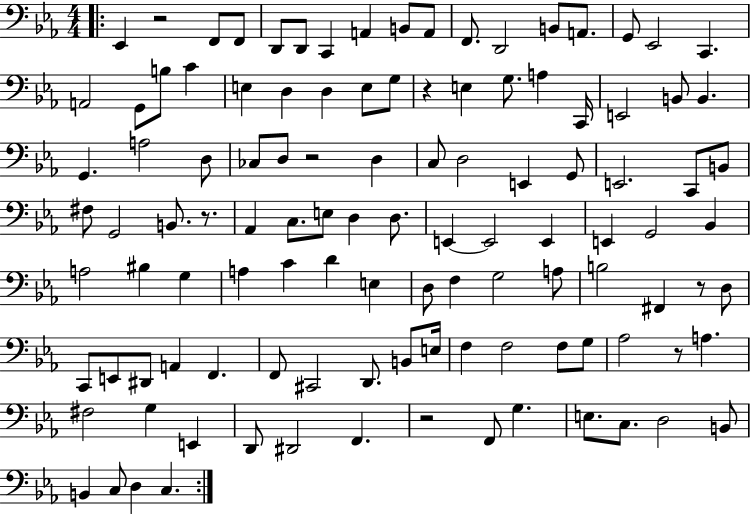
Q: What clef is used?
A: bass